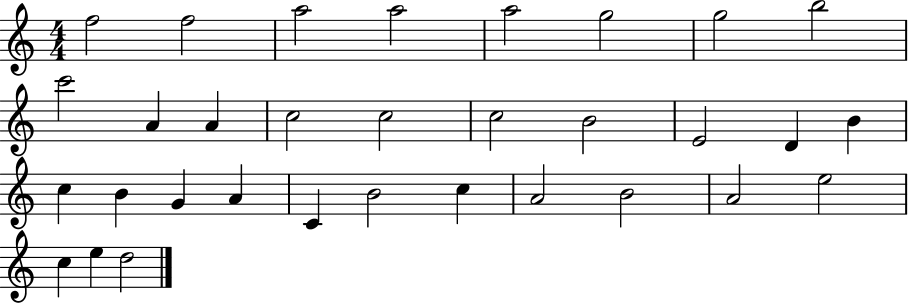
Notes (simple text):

F5/h F5/h A5/h A5/h A5/h G5/h G5/h B5/h C6/h A4/q A4/q C5/h C5/h C5/h B4/h E4/h D4/q B4/q C5/q B4/q G4/q A4/q C4/q B4/h C5/q A4/h B4/h A4/h E5/h C5/q E5/q D5/h